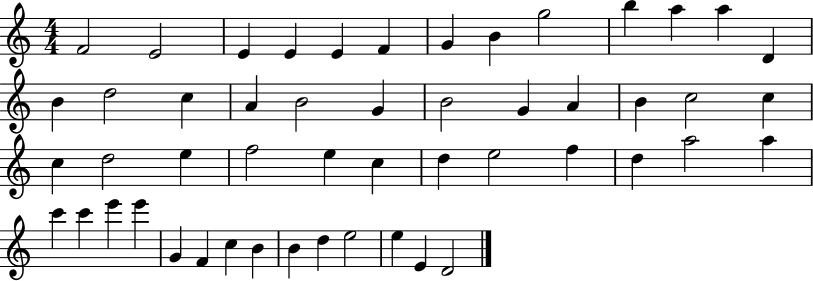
{
  \clef treble
  \numericTimeSignature
  \time 4/4
  \key c \major
  f'2 e'2 | e'4 e'4 e'4 f'4 | g'4 b'4 g''2 | b''4 a''4 a''4 d'4 | \break b'4 d''2 c''4 | a'4 b'2 g'4 | b'2 g'4 a'4 | b'4 c''2 c''4 | \break c''4 d''2 e''4 | f''2 e''4 c''4 | d''4 e''2 f''4 | d''4 a''2 a''4 | \break c'''4 c'''4 e'''4 e'''4 | g'4 f'4 c''4 b'4 | b'4 d''4 e''2 | e''4 e'4 d'2 | \break \bar "|."
}